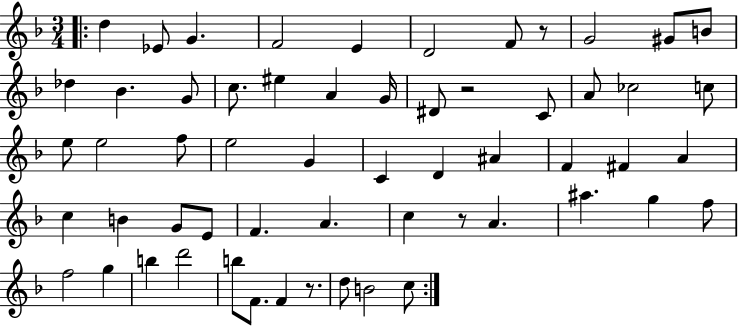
D5/q Eb4/e G4/q. F4/h E4/q D4/h F4/e R/e G4/h G#4/e B4/e Db5/q Bb4/q. G4/e C5/e. E#5/q A4/q G4/s D#4/e R/h C4/e A4/e Cb5/h C5/e E5/e E5/h F5/e E5/h G4/q C4/q D4/q A#4/q F4/q F#4/q A4/q C5/q B4/q G4/e E4/e F4/q. A4/q. C5/q R/e A4/q. A#5/q. G5/q F5/e F5/h G5/q B5/q D6/h B5/e F4/e. F4/q R/e. D5/e B4/h C5/e